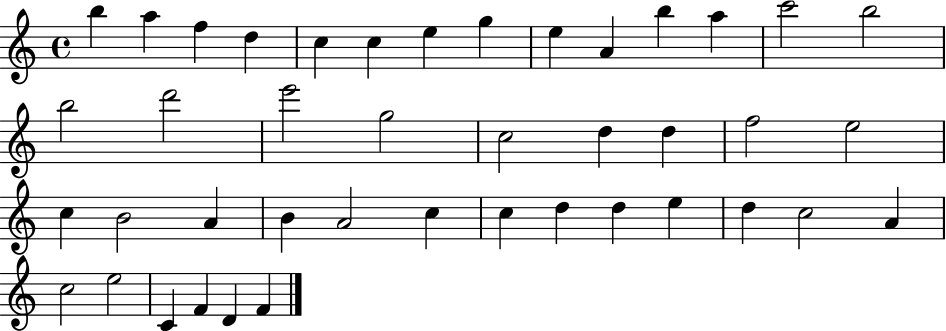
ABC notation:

X:1
T:
M:C
L:1/8
K:C
b2 a2 f2 d2 | c2 c2 e2 g2 | e2 A2 b2 a2 | c'4 b4 |
b4 d'4 | e'4 g4 | c4 d2 d2 | f4 e4 |
c2 B4 A2 | B2 A4 c2 | c2 d2 d2 e2 | d2 c4 A2 |
c4 e4 | C2 F2 D2 F2 |]